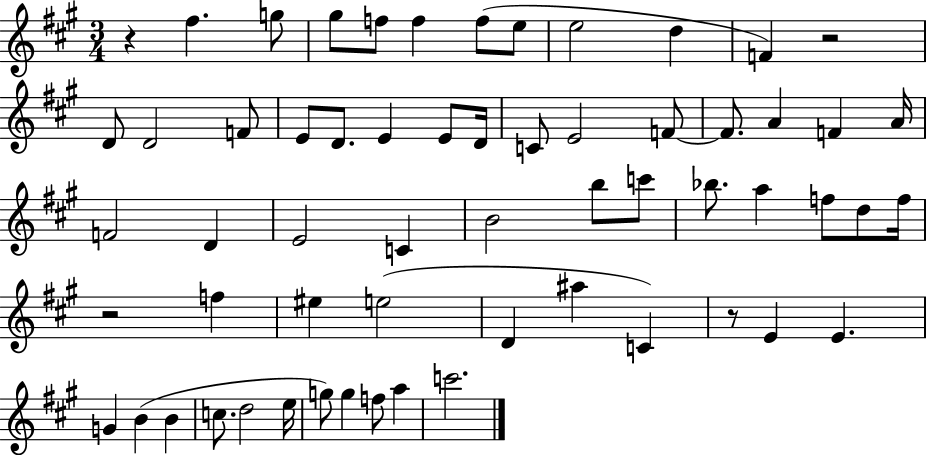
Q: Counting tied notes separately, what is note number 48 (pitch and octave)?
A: B4